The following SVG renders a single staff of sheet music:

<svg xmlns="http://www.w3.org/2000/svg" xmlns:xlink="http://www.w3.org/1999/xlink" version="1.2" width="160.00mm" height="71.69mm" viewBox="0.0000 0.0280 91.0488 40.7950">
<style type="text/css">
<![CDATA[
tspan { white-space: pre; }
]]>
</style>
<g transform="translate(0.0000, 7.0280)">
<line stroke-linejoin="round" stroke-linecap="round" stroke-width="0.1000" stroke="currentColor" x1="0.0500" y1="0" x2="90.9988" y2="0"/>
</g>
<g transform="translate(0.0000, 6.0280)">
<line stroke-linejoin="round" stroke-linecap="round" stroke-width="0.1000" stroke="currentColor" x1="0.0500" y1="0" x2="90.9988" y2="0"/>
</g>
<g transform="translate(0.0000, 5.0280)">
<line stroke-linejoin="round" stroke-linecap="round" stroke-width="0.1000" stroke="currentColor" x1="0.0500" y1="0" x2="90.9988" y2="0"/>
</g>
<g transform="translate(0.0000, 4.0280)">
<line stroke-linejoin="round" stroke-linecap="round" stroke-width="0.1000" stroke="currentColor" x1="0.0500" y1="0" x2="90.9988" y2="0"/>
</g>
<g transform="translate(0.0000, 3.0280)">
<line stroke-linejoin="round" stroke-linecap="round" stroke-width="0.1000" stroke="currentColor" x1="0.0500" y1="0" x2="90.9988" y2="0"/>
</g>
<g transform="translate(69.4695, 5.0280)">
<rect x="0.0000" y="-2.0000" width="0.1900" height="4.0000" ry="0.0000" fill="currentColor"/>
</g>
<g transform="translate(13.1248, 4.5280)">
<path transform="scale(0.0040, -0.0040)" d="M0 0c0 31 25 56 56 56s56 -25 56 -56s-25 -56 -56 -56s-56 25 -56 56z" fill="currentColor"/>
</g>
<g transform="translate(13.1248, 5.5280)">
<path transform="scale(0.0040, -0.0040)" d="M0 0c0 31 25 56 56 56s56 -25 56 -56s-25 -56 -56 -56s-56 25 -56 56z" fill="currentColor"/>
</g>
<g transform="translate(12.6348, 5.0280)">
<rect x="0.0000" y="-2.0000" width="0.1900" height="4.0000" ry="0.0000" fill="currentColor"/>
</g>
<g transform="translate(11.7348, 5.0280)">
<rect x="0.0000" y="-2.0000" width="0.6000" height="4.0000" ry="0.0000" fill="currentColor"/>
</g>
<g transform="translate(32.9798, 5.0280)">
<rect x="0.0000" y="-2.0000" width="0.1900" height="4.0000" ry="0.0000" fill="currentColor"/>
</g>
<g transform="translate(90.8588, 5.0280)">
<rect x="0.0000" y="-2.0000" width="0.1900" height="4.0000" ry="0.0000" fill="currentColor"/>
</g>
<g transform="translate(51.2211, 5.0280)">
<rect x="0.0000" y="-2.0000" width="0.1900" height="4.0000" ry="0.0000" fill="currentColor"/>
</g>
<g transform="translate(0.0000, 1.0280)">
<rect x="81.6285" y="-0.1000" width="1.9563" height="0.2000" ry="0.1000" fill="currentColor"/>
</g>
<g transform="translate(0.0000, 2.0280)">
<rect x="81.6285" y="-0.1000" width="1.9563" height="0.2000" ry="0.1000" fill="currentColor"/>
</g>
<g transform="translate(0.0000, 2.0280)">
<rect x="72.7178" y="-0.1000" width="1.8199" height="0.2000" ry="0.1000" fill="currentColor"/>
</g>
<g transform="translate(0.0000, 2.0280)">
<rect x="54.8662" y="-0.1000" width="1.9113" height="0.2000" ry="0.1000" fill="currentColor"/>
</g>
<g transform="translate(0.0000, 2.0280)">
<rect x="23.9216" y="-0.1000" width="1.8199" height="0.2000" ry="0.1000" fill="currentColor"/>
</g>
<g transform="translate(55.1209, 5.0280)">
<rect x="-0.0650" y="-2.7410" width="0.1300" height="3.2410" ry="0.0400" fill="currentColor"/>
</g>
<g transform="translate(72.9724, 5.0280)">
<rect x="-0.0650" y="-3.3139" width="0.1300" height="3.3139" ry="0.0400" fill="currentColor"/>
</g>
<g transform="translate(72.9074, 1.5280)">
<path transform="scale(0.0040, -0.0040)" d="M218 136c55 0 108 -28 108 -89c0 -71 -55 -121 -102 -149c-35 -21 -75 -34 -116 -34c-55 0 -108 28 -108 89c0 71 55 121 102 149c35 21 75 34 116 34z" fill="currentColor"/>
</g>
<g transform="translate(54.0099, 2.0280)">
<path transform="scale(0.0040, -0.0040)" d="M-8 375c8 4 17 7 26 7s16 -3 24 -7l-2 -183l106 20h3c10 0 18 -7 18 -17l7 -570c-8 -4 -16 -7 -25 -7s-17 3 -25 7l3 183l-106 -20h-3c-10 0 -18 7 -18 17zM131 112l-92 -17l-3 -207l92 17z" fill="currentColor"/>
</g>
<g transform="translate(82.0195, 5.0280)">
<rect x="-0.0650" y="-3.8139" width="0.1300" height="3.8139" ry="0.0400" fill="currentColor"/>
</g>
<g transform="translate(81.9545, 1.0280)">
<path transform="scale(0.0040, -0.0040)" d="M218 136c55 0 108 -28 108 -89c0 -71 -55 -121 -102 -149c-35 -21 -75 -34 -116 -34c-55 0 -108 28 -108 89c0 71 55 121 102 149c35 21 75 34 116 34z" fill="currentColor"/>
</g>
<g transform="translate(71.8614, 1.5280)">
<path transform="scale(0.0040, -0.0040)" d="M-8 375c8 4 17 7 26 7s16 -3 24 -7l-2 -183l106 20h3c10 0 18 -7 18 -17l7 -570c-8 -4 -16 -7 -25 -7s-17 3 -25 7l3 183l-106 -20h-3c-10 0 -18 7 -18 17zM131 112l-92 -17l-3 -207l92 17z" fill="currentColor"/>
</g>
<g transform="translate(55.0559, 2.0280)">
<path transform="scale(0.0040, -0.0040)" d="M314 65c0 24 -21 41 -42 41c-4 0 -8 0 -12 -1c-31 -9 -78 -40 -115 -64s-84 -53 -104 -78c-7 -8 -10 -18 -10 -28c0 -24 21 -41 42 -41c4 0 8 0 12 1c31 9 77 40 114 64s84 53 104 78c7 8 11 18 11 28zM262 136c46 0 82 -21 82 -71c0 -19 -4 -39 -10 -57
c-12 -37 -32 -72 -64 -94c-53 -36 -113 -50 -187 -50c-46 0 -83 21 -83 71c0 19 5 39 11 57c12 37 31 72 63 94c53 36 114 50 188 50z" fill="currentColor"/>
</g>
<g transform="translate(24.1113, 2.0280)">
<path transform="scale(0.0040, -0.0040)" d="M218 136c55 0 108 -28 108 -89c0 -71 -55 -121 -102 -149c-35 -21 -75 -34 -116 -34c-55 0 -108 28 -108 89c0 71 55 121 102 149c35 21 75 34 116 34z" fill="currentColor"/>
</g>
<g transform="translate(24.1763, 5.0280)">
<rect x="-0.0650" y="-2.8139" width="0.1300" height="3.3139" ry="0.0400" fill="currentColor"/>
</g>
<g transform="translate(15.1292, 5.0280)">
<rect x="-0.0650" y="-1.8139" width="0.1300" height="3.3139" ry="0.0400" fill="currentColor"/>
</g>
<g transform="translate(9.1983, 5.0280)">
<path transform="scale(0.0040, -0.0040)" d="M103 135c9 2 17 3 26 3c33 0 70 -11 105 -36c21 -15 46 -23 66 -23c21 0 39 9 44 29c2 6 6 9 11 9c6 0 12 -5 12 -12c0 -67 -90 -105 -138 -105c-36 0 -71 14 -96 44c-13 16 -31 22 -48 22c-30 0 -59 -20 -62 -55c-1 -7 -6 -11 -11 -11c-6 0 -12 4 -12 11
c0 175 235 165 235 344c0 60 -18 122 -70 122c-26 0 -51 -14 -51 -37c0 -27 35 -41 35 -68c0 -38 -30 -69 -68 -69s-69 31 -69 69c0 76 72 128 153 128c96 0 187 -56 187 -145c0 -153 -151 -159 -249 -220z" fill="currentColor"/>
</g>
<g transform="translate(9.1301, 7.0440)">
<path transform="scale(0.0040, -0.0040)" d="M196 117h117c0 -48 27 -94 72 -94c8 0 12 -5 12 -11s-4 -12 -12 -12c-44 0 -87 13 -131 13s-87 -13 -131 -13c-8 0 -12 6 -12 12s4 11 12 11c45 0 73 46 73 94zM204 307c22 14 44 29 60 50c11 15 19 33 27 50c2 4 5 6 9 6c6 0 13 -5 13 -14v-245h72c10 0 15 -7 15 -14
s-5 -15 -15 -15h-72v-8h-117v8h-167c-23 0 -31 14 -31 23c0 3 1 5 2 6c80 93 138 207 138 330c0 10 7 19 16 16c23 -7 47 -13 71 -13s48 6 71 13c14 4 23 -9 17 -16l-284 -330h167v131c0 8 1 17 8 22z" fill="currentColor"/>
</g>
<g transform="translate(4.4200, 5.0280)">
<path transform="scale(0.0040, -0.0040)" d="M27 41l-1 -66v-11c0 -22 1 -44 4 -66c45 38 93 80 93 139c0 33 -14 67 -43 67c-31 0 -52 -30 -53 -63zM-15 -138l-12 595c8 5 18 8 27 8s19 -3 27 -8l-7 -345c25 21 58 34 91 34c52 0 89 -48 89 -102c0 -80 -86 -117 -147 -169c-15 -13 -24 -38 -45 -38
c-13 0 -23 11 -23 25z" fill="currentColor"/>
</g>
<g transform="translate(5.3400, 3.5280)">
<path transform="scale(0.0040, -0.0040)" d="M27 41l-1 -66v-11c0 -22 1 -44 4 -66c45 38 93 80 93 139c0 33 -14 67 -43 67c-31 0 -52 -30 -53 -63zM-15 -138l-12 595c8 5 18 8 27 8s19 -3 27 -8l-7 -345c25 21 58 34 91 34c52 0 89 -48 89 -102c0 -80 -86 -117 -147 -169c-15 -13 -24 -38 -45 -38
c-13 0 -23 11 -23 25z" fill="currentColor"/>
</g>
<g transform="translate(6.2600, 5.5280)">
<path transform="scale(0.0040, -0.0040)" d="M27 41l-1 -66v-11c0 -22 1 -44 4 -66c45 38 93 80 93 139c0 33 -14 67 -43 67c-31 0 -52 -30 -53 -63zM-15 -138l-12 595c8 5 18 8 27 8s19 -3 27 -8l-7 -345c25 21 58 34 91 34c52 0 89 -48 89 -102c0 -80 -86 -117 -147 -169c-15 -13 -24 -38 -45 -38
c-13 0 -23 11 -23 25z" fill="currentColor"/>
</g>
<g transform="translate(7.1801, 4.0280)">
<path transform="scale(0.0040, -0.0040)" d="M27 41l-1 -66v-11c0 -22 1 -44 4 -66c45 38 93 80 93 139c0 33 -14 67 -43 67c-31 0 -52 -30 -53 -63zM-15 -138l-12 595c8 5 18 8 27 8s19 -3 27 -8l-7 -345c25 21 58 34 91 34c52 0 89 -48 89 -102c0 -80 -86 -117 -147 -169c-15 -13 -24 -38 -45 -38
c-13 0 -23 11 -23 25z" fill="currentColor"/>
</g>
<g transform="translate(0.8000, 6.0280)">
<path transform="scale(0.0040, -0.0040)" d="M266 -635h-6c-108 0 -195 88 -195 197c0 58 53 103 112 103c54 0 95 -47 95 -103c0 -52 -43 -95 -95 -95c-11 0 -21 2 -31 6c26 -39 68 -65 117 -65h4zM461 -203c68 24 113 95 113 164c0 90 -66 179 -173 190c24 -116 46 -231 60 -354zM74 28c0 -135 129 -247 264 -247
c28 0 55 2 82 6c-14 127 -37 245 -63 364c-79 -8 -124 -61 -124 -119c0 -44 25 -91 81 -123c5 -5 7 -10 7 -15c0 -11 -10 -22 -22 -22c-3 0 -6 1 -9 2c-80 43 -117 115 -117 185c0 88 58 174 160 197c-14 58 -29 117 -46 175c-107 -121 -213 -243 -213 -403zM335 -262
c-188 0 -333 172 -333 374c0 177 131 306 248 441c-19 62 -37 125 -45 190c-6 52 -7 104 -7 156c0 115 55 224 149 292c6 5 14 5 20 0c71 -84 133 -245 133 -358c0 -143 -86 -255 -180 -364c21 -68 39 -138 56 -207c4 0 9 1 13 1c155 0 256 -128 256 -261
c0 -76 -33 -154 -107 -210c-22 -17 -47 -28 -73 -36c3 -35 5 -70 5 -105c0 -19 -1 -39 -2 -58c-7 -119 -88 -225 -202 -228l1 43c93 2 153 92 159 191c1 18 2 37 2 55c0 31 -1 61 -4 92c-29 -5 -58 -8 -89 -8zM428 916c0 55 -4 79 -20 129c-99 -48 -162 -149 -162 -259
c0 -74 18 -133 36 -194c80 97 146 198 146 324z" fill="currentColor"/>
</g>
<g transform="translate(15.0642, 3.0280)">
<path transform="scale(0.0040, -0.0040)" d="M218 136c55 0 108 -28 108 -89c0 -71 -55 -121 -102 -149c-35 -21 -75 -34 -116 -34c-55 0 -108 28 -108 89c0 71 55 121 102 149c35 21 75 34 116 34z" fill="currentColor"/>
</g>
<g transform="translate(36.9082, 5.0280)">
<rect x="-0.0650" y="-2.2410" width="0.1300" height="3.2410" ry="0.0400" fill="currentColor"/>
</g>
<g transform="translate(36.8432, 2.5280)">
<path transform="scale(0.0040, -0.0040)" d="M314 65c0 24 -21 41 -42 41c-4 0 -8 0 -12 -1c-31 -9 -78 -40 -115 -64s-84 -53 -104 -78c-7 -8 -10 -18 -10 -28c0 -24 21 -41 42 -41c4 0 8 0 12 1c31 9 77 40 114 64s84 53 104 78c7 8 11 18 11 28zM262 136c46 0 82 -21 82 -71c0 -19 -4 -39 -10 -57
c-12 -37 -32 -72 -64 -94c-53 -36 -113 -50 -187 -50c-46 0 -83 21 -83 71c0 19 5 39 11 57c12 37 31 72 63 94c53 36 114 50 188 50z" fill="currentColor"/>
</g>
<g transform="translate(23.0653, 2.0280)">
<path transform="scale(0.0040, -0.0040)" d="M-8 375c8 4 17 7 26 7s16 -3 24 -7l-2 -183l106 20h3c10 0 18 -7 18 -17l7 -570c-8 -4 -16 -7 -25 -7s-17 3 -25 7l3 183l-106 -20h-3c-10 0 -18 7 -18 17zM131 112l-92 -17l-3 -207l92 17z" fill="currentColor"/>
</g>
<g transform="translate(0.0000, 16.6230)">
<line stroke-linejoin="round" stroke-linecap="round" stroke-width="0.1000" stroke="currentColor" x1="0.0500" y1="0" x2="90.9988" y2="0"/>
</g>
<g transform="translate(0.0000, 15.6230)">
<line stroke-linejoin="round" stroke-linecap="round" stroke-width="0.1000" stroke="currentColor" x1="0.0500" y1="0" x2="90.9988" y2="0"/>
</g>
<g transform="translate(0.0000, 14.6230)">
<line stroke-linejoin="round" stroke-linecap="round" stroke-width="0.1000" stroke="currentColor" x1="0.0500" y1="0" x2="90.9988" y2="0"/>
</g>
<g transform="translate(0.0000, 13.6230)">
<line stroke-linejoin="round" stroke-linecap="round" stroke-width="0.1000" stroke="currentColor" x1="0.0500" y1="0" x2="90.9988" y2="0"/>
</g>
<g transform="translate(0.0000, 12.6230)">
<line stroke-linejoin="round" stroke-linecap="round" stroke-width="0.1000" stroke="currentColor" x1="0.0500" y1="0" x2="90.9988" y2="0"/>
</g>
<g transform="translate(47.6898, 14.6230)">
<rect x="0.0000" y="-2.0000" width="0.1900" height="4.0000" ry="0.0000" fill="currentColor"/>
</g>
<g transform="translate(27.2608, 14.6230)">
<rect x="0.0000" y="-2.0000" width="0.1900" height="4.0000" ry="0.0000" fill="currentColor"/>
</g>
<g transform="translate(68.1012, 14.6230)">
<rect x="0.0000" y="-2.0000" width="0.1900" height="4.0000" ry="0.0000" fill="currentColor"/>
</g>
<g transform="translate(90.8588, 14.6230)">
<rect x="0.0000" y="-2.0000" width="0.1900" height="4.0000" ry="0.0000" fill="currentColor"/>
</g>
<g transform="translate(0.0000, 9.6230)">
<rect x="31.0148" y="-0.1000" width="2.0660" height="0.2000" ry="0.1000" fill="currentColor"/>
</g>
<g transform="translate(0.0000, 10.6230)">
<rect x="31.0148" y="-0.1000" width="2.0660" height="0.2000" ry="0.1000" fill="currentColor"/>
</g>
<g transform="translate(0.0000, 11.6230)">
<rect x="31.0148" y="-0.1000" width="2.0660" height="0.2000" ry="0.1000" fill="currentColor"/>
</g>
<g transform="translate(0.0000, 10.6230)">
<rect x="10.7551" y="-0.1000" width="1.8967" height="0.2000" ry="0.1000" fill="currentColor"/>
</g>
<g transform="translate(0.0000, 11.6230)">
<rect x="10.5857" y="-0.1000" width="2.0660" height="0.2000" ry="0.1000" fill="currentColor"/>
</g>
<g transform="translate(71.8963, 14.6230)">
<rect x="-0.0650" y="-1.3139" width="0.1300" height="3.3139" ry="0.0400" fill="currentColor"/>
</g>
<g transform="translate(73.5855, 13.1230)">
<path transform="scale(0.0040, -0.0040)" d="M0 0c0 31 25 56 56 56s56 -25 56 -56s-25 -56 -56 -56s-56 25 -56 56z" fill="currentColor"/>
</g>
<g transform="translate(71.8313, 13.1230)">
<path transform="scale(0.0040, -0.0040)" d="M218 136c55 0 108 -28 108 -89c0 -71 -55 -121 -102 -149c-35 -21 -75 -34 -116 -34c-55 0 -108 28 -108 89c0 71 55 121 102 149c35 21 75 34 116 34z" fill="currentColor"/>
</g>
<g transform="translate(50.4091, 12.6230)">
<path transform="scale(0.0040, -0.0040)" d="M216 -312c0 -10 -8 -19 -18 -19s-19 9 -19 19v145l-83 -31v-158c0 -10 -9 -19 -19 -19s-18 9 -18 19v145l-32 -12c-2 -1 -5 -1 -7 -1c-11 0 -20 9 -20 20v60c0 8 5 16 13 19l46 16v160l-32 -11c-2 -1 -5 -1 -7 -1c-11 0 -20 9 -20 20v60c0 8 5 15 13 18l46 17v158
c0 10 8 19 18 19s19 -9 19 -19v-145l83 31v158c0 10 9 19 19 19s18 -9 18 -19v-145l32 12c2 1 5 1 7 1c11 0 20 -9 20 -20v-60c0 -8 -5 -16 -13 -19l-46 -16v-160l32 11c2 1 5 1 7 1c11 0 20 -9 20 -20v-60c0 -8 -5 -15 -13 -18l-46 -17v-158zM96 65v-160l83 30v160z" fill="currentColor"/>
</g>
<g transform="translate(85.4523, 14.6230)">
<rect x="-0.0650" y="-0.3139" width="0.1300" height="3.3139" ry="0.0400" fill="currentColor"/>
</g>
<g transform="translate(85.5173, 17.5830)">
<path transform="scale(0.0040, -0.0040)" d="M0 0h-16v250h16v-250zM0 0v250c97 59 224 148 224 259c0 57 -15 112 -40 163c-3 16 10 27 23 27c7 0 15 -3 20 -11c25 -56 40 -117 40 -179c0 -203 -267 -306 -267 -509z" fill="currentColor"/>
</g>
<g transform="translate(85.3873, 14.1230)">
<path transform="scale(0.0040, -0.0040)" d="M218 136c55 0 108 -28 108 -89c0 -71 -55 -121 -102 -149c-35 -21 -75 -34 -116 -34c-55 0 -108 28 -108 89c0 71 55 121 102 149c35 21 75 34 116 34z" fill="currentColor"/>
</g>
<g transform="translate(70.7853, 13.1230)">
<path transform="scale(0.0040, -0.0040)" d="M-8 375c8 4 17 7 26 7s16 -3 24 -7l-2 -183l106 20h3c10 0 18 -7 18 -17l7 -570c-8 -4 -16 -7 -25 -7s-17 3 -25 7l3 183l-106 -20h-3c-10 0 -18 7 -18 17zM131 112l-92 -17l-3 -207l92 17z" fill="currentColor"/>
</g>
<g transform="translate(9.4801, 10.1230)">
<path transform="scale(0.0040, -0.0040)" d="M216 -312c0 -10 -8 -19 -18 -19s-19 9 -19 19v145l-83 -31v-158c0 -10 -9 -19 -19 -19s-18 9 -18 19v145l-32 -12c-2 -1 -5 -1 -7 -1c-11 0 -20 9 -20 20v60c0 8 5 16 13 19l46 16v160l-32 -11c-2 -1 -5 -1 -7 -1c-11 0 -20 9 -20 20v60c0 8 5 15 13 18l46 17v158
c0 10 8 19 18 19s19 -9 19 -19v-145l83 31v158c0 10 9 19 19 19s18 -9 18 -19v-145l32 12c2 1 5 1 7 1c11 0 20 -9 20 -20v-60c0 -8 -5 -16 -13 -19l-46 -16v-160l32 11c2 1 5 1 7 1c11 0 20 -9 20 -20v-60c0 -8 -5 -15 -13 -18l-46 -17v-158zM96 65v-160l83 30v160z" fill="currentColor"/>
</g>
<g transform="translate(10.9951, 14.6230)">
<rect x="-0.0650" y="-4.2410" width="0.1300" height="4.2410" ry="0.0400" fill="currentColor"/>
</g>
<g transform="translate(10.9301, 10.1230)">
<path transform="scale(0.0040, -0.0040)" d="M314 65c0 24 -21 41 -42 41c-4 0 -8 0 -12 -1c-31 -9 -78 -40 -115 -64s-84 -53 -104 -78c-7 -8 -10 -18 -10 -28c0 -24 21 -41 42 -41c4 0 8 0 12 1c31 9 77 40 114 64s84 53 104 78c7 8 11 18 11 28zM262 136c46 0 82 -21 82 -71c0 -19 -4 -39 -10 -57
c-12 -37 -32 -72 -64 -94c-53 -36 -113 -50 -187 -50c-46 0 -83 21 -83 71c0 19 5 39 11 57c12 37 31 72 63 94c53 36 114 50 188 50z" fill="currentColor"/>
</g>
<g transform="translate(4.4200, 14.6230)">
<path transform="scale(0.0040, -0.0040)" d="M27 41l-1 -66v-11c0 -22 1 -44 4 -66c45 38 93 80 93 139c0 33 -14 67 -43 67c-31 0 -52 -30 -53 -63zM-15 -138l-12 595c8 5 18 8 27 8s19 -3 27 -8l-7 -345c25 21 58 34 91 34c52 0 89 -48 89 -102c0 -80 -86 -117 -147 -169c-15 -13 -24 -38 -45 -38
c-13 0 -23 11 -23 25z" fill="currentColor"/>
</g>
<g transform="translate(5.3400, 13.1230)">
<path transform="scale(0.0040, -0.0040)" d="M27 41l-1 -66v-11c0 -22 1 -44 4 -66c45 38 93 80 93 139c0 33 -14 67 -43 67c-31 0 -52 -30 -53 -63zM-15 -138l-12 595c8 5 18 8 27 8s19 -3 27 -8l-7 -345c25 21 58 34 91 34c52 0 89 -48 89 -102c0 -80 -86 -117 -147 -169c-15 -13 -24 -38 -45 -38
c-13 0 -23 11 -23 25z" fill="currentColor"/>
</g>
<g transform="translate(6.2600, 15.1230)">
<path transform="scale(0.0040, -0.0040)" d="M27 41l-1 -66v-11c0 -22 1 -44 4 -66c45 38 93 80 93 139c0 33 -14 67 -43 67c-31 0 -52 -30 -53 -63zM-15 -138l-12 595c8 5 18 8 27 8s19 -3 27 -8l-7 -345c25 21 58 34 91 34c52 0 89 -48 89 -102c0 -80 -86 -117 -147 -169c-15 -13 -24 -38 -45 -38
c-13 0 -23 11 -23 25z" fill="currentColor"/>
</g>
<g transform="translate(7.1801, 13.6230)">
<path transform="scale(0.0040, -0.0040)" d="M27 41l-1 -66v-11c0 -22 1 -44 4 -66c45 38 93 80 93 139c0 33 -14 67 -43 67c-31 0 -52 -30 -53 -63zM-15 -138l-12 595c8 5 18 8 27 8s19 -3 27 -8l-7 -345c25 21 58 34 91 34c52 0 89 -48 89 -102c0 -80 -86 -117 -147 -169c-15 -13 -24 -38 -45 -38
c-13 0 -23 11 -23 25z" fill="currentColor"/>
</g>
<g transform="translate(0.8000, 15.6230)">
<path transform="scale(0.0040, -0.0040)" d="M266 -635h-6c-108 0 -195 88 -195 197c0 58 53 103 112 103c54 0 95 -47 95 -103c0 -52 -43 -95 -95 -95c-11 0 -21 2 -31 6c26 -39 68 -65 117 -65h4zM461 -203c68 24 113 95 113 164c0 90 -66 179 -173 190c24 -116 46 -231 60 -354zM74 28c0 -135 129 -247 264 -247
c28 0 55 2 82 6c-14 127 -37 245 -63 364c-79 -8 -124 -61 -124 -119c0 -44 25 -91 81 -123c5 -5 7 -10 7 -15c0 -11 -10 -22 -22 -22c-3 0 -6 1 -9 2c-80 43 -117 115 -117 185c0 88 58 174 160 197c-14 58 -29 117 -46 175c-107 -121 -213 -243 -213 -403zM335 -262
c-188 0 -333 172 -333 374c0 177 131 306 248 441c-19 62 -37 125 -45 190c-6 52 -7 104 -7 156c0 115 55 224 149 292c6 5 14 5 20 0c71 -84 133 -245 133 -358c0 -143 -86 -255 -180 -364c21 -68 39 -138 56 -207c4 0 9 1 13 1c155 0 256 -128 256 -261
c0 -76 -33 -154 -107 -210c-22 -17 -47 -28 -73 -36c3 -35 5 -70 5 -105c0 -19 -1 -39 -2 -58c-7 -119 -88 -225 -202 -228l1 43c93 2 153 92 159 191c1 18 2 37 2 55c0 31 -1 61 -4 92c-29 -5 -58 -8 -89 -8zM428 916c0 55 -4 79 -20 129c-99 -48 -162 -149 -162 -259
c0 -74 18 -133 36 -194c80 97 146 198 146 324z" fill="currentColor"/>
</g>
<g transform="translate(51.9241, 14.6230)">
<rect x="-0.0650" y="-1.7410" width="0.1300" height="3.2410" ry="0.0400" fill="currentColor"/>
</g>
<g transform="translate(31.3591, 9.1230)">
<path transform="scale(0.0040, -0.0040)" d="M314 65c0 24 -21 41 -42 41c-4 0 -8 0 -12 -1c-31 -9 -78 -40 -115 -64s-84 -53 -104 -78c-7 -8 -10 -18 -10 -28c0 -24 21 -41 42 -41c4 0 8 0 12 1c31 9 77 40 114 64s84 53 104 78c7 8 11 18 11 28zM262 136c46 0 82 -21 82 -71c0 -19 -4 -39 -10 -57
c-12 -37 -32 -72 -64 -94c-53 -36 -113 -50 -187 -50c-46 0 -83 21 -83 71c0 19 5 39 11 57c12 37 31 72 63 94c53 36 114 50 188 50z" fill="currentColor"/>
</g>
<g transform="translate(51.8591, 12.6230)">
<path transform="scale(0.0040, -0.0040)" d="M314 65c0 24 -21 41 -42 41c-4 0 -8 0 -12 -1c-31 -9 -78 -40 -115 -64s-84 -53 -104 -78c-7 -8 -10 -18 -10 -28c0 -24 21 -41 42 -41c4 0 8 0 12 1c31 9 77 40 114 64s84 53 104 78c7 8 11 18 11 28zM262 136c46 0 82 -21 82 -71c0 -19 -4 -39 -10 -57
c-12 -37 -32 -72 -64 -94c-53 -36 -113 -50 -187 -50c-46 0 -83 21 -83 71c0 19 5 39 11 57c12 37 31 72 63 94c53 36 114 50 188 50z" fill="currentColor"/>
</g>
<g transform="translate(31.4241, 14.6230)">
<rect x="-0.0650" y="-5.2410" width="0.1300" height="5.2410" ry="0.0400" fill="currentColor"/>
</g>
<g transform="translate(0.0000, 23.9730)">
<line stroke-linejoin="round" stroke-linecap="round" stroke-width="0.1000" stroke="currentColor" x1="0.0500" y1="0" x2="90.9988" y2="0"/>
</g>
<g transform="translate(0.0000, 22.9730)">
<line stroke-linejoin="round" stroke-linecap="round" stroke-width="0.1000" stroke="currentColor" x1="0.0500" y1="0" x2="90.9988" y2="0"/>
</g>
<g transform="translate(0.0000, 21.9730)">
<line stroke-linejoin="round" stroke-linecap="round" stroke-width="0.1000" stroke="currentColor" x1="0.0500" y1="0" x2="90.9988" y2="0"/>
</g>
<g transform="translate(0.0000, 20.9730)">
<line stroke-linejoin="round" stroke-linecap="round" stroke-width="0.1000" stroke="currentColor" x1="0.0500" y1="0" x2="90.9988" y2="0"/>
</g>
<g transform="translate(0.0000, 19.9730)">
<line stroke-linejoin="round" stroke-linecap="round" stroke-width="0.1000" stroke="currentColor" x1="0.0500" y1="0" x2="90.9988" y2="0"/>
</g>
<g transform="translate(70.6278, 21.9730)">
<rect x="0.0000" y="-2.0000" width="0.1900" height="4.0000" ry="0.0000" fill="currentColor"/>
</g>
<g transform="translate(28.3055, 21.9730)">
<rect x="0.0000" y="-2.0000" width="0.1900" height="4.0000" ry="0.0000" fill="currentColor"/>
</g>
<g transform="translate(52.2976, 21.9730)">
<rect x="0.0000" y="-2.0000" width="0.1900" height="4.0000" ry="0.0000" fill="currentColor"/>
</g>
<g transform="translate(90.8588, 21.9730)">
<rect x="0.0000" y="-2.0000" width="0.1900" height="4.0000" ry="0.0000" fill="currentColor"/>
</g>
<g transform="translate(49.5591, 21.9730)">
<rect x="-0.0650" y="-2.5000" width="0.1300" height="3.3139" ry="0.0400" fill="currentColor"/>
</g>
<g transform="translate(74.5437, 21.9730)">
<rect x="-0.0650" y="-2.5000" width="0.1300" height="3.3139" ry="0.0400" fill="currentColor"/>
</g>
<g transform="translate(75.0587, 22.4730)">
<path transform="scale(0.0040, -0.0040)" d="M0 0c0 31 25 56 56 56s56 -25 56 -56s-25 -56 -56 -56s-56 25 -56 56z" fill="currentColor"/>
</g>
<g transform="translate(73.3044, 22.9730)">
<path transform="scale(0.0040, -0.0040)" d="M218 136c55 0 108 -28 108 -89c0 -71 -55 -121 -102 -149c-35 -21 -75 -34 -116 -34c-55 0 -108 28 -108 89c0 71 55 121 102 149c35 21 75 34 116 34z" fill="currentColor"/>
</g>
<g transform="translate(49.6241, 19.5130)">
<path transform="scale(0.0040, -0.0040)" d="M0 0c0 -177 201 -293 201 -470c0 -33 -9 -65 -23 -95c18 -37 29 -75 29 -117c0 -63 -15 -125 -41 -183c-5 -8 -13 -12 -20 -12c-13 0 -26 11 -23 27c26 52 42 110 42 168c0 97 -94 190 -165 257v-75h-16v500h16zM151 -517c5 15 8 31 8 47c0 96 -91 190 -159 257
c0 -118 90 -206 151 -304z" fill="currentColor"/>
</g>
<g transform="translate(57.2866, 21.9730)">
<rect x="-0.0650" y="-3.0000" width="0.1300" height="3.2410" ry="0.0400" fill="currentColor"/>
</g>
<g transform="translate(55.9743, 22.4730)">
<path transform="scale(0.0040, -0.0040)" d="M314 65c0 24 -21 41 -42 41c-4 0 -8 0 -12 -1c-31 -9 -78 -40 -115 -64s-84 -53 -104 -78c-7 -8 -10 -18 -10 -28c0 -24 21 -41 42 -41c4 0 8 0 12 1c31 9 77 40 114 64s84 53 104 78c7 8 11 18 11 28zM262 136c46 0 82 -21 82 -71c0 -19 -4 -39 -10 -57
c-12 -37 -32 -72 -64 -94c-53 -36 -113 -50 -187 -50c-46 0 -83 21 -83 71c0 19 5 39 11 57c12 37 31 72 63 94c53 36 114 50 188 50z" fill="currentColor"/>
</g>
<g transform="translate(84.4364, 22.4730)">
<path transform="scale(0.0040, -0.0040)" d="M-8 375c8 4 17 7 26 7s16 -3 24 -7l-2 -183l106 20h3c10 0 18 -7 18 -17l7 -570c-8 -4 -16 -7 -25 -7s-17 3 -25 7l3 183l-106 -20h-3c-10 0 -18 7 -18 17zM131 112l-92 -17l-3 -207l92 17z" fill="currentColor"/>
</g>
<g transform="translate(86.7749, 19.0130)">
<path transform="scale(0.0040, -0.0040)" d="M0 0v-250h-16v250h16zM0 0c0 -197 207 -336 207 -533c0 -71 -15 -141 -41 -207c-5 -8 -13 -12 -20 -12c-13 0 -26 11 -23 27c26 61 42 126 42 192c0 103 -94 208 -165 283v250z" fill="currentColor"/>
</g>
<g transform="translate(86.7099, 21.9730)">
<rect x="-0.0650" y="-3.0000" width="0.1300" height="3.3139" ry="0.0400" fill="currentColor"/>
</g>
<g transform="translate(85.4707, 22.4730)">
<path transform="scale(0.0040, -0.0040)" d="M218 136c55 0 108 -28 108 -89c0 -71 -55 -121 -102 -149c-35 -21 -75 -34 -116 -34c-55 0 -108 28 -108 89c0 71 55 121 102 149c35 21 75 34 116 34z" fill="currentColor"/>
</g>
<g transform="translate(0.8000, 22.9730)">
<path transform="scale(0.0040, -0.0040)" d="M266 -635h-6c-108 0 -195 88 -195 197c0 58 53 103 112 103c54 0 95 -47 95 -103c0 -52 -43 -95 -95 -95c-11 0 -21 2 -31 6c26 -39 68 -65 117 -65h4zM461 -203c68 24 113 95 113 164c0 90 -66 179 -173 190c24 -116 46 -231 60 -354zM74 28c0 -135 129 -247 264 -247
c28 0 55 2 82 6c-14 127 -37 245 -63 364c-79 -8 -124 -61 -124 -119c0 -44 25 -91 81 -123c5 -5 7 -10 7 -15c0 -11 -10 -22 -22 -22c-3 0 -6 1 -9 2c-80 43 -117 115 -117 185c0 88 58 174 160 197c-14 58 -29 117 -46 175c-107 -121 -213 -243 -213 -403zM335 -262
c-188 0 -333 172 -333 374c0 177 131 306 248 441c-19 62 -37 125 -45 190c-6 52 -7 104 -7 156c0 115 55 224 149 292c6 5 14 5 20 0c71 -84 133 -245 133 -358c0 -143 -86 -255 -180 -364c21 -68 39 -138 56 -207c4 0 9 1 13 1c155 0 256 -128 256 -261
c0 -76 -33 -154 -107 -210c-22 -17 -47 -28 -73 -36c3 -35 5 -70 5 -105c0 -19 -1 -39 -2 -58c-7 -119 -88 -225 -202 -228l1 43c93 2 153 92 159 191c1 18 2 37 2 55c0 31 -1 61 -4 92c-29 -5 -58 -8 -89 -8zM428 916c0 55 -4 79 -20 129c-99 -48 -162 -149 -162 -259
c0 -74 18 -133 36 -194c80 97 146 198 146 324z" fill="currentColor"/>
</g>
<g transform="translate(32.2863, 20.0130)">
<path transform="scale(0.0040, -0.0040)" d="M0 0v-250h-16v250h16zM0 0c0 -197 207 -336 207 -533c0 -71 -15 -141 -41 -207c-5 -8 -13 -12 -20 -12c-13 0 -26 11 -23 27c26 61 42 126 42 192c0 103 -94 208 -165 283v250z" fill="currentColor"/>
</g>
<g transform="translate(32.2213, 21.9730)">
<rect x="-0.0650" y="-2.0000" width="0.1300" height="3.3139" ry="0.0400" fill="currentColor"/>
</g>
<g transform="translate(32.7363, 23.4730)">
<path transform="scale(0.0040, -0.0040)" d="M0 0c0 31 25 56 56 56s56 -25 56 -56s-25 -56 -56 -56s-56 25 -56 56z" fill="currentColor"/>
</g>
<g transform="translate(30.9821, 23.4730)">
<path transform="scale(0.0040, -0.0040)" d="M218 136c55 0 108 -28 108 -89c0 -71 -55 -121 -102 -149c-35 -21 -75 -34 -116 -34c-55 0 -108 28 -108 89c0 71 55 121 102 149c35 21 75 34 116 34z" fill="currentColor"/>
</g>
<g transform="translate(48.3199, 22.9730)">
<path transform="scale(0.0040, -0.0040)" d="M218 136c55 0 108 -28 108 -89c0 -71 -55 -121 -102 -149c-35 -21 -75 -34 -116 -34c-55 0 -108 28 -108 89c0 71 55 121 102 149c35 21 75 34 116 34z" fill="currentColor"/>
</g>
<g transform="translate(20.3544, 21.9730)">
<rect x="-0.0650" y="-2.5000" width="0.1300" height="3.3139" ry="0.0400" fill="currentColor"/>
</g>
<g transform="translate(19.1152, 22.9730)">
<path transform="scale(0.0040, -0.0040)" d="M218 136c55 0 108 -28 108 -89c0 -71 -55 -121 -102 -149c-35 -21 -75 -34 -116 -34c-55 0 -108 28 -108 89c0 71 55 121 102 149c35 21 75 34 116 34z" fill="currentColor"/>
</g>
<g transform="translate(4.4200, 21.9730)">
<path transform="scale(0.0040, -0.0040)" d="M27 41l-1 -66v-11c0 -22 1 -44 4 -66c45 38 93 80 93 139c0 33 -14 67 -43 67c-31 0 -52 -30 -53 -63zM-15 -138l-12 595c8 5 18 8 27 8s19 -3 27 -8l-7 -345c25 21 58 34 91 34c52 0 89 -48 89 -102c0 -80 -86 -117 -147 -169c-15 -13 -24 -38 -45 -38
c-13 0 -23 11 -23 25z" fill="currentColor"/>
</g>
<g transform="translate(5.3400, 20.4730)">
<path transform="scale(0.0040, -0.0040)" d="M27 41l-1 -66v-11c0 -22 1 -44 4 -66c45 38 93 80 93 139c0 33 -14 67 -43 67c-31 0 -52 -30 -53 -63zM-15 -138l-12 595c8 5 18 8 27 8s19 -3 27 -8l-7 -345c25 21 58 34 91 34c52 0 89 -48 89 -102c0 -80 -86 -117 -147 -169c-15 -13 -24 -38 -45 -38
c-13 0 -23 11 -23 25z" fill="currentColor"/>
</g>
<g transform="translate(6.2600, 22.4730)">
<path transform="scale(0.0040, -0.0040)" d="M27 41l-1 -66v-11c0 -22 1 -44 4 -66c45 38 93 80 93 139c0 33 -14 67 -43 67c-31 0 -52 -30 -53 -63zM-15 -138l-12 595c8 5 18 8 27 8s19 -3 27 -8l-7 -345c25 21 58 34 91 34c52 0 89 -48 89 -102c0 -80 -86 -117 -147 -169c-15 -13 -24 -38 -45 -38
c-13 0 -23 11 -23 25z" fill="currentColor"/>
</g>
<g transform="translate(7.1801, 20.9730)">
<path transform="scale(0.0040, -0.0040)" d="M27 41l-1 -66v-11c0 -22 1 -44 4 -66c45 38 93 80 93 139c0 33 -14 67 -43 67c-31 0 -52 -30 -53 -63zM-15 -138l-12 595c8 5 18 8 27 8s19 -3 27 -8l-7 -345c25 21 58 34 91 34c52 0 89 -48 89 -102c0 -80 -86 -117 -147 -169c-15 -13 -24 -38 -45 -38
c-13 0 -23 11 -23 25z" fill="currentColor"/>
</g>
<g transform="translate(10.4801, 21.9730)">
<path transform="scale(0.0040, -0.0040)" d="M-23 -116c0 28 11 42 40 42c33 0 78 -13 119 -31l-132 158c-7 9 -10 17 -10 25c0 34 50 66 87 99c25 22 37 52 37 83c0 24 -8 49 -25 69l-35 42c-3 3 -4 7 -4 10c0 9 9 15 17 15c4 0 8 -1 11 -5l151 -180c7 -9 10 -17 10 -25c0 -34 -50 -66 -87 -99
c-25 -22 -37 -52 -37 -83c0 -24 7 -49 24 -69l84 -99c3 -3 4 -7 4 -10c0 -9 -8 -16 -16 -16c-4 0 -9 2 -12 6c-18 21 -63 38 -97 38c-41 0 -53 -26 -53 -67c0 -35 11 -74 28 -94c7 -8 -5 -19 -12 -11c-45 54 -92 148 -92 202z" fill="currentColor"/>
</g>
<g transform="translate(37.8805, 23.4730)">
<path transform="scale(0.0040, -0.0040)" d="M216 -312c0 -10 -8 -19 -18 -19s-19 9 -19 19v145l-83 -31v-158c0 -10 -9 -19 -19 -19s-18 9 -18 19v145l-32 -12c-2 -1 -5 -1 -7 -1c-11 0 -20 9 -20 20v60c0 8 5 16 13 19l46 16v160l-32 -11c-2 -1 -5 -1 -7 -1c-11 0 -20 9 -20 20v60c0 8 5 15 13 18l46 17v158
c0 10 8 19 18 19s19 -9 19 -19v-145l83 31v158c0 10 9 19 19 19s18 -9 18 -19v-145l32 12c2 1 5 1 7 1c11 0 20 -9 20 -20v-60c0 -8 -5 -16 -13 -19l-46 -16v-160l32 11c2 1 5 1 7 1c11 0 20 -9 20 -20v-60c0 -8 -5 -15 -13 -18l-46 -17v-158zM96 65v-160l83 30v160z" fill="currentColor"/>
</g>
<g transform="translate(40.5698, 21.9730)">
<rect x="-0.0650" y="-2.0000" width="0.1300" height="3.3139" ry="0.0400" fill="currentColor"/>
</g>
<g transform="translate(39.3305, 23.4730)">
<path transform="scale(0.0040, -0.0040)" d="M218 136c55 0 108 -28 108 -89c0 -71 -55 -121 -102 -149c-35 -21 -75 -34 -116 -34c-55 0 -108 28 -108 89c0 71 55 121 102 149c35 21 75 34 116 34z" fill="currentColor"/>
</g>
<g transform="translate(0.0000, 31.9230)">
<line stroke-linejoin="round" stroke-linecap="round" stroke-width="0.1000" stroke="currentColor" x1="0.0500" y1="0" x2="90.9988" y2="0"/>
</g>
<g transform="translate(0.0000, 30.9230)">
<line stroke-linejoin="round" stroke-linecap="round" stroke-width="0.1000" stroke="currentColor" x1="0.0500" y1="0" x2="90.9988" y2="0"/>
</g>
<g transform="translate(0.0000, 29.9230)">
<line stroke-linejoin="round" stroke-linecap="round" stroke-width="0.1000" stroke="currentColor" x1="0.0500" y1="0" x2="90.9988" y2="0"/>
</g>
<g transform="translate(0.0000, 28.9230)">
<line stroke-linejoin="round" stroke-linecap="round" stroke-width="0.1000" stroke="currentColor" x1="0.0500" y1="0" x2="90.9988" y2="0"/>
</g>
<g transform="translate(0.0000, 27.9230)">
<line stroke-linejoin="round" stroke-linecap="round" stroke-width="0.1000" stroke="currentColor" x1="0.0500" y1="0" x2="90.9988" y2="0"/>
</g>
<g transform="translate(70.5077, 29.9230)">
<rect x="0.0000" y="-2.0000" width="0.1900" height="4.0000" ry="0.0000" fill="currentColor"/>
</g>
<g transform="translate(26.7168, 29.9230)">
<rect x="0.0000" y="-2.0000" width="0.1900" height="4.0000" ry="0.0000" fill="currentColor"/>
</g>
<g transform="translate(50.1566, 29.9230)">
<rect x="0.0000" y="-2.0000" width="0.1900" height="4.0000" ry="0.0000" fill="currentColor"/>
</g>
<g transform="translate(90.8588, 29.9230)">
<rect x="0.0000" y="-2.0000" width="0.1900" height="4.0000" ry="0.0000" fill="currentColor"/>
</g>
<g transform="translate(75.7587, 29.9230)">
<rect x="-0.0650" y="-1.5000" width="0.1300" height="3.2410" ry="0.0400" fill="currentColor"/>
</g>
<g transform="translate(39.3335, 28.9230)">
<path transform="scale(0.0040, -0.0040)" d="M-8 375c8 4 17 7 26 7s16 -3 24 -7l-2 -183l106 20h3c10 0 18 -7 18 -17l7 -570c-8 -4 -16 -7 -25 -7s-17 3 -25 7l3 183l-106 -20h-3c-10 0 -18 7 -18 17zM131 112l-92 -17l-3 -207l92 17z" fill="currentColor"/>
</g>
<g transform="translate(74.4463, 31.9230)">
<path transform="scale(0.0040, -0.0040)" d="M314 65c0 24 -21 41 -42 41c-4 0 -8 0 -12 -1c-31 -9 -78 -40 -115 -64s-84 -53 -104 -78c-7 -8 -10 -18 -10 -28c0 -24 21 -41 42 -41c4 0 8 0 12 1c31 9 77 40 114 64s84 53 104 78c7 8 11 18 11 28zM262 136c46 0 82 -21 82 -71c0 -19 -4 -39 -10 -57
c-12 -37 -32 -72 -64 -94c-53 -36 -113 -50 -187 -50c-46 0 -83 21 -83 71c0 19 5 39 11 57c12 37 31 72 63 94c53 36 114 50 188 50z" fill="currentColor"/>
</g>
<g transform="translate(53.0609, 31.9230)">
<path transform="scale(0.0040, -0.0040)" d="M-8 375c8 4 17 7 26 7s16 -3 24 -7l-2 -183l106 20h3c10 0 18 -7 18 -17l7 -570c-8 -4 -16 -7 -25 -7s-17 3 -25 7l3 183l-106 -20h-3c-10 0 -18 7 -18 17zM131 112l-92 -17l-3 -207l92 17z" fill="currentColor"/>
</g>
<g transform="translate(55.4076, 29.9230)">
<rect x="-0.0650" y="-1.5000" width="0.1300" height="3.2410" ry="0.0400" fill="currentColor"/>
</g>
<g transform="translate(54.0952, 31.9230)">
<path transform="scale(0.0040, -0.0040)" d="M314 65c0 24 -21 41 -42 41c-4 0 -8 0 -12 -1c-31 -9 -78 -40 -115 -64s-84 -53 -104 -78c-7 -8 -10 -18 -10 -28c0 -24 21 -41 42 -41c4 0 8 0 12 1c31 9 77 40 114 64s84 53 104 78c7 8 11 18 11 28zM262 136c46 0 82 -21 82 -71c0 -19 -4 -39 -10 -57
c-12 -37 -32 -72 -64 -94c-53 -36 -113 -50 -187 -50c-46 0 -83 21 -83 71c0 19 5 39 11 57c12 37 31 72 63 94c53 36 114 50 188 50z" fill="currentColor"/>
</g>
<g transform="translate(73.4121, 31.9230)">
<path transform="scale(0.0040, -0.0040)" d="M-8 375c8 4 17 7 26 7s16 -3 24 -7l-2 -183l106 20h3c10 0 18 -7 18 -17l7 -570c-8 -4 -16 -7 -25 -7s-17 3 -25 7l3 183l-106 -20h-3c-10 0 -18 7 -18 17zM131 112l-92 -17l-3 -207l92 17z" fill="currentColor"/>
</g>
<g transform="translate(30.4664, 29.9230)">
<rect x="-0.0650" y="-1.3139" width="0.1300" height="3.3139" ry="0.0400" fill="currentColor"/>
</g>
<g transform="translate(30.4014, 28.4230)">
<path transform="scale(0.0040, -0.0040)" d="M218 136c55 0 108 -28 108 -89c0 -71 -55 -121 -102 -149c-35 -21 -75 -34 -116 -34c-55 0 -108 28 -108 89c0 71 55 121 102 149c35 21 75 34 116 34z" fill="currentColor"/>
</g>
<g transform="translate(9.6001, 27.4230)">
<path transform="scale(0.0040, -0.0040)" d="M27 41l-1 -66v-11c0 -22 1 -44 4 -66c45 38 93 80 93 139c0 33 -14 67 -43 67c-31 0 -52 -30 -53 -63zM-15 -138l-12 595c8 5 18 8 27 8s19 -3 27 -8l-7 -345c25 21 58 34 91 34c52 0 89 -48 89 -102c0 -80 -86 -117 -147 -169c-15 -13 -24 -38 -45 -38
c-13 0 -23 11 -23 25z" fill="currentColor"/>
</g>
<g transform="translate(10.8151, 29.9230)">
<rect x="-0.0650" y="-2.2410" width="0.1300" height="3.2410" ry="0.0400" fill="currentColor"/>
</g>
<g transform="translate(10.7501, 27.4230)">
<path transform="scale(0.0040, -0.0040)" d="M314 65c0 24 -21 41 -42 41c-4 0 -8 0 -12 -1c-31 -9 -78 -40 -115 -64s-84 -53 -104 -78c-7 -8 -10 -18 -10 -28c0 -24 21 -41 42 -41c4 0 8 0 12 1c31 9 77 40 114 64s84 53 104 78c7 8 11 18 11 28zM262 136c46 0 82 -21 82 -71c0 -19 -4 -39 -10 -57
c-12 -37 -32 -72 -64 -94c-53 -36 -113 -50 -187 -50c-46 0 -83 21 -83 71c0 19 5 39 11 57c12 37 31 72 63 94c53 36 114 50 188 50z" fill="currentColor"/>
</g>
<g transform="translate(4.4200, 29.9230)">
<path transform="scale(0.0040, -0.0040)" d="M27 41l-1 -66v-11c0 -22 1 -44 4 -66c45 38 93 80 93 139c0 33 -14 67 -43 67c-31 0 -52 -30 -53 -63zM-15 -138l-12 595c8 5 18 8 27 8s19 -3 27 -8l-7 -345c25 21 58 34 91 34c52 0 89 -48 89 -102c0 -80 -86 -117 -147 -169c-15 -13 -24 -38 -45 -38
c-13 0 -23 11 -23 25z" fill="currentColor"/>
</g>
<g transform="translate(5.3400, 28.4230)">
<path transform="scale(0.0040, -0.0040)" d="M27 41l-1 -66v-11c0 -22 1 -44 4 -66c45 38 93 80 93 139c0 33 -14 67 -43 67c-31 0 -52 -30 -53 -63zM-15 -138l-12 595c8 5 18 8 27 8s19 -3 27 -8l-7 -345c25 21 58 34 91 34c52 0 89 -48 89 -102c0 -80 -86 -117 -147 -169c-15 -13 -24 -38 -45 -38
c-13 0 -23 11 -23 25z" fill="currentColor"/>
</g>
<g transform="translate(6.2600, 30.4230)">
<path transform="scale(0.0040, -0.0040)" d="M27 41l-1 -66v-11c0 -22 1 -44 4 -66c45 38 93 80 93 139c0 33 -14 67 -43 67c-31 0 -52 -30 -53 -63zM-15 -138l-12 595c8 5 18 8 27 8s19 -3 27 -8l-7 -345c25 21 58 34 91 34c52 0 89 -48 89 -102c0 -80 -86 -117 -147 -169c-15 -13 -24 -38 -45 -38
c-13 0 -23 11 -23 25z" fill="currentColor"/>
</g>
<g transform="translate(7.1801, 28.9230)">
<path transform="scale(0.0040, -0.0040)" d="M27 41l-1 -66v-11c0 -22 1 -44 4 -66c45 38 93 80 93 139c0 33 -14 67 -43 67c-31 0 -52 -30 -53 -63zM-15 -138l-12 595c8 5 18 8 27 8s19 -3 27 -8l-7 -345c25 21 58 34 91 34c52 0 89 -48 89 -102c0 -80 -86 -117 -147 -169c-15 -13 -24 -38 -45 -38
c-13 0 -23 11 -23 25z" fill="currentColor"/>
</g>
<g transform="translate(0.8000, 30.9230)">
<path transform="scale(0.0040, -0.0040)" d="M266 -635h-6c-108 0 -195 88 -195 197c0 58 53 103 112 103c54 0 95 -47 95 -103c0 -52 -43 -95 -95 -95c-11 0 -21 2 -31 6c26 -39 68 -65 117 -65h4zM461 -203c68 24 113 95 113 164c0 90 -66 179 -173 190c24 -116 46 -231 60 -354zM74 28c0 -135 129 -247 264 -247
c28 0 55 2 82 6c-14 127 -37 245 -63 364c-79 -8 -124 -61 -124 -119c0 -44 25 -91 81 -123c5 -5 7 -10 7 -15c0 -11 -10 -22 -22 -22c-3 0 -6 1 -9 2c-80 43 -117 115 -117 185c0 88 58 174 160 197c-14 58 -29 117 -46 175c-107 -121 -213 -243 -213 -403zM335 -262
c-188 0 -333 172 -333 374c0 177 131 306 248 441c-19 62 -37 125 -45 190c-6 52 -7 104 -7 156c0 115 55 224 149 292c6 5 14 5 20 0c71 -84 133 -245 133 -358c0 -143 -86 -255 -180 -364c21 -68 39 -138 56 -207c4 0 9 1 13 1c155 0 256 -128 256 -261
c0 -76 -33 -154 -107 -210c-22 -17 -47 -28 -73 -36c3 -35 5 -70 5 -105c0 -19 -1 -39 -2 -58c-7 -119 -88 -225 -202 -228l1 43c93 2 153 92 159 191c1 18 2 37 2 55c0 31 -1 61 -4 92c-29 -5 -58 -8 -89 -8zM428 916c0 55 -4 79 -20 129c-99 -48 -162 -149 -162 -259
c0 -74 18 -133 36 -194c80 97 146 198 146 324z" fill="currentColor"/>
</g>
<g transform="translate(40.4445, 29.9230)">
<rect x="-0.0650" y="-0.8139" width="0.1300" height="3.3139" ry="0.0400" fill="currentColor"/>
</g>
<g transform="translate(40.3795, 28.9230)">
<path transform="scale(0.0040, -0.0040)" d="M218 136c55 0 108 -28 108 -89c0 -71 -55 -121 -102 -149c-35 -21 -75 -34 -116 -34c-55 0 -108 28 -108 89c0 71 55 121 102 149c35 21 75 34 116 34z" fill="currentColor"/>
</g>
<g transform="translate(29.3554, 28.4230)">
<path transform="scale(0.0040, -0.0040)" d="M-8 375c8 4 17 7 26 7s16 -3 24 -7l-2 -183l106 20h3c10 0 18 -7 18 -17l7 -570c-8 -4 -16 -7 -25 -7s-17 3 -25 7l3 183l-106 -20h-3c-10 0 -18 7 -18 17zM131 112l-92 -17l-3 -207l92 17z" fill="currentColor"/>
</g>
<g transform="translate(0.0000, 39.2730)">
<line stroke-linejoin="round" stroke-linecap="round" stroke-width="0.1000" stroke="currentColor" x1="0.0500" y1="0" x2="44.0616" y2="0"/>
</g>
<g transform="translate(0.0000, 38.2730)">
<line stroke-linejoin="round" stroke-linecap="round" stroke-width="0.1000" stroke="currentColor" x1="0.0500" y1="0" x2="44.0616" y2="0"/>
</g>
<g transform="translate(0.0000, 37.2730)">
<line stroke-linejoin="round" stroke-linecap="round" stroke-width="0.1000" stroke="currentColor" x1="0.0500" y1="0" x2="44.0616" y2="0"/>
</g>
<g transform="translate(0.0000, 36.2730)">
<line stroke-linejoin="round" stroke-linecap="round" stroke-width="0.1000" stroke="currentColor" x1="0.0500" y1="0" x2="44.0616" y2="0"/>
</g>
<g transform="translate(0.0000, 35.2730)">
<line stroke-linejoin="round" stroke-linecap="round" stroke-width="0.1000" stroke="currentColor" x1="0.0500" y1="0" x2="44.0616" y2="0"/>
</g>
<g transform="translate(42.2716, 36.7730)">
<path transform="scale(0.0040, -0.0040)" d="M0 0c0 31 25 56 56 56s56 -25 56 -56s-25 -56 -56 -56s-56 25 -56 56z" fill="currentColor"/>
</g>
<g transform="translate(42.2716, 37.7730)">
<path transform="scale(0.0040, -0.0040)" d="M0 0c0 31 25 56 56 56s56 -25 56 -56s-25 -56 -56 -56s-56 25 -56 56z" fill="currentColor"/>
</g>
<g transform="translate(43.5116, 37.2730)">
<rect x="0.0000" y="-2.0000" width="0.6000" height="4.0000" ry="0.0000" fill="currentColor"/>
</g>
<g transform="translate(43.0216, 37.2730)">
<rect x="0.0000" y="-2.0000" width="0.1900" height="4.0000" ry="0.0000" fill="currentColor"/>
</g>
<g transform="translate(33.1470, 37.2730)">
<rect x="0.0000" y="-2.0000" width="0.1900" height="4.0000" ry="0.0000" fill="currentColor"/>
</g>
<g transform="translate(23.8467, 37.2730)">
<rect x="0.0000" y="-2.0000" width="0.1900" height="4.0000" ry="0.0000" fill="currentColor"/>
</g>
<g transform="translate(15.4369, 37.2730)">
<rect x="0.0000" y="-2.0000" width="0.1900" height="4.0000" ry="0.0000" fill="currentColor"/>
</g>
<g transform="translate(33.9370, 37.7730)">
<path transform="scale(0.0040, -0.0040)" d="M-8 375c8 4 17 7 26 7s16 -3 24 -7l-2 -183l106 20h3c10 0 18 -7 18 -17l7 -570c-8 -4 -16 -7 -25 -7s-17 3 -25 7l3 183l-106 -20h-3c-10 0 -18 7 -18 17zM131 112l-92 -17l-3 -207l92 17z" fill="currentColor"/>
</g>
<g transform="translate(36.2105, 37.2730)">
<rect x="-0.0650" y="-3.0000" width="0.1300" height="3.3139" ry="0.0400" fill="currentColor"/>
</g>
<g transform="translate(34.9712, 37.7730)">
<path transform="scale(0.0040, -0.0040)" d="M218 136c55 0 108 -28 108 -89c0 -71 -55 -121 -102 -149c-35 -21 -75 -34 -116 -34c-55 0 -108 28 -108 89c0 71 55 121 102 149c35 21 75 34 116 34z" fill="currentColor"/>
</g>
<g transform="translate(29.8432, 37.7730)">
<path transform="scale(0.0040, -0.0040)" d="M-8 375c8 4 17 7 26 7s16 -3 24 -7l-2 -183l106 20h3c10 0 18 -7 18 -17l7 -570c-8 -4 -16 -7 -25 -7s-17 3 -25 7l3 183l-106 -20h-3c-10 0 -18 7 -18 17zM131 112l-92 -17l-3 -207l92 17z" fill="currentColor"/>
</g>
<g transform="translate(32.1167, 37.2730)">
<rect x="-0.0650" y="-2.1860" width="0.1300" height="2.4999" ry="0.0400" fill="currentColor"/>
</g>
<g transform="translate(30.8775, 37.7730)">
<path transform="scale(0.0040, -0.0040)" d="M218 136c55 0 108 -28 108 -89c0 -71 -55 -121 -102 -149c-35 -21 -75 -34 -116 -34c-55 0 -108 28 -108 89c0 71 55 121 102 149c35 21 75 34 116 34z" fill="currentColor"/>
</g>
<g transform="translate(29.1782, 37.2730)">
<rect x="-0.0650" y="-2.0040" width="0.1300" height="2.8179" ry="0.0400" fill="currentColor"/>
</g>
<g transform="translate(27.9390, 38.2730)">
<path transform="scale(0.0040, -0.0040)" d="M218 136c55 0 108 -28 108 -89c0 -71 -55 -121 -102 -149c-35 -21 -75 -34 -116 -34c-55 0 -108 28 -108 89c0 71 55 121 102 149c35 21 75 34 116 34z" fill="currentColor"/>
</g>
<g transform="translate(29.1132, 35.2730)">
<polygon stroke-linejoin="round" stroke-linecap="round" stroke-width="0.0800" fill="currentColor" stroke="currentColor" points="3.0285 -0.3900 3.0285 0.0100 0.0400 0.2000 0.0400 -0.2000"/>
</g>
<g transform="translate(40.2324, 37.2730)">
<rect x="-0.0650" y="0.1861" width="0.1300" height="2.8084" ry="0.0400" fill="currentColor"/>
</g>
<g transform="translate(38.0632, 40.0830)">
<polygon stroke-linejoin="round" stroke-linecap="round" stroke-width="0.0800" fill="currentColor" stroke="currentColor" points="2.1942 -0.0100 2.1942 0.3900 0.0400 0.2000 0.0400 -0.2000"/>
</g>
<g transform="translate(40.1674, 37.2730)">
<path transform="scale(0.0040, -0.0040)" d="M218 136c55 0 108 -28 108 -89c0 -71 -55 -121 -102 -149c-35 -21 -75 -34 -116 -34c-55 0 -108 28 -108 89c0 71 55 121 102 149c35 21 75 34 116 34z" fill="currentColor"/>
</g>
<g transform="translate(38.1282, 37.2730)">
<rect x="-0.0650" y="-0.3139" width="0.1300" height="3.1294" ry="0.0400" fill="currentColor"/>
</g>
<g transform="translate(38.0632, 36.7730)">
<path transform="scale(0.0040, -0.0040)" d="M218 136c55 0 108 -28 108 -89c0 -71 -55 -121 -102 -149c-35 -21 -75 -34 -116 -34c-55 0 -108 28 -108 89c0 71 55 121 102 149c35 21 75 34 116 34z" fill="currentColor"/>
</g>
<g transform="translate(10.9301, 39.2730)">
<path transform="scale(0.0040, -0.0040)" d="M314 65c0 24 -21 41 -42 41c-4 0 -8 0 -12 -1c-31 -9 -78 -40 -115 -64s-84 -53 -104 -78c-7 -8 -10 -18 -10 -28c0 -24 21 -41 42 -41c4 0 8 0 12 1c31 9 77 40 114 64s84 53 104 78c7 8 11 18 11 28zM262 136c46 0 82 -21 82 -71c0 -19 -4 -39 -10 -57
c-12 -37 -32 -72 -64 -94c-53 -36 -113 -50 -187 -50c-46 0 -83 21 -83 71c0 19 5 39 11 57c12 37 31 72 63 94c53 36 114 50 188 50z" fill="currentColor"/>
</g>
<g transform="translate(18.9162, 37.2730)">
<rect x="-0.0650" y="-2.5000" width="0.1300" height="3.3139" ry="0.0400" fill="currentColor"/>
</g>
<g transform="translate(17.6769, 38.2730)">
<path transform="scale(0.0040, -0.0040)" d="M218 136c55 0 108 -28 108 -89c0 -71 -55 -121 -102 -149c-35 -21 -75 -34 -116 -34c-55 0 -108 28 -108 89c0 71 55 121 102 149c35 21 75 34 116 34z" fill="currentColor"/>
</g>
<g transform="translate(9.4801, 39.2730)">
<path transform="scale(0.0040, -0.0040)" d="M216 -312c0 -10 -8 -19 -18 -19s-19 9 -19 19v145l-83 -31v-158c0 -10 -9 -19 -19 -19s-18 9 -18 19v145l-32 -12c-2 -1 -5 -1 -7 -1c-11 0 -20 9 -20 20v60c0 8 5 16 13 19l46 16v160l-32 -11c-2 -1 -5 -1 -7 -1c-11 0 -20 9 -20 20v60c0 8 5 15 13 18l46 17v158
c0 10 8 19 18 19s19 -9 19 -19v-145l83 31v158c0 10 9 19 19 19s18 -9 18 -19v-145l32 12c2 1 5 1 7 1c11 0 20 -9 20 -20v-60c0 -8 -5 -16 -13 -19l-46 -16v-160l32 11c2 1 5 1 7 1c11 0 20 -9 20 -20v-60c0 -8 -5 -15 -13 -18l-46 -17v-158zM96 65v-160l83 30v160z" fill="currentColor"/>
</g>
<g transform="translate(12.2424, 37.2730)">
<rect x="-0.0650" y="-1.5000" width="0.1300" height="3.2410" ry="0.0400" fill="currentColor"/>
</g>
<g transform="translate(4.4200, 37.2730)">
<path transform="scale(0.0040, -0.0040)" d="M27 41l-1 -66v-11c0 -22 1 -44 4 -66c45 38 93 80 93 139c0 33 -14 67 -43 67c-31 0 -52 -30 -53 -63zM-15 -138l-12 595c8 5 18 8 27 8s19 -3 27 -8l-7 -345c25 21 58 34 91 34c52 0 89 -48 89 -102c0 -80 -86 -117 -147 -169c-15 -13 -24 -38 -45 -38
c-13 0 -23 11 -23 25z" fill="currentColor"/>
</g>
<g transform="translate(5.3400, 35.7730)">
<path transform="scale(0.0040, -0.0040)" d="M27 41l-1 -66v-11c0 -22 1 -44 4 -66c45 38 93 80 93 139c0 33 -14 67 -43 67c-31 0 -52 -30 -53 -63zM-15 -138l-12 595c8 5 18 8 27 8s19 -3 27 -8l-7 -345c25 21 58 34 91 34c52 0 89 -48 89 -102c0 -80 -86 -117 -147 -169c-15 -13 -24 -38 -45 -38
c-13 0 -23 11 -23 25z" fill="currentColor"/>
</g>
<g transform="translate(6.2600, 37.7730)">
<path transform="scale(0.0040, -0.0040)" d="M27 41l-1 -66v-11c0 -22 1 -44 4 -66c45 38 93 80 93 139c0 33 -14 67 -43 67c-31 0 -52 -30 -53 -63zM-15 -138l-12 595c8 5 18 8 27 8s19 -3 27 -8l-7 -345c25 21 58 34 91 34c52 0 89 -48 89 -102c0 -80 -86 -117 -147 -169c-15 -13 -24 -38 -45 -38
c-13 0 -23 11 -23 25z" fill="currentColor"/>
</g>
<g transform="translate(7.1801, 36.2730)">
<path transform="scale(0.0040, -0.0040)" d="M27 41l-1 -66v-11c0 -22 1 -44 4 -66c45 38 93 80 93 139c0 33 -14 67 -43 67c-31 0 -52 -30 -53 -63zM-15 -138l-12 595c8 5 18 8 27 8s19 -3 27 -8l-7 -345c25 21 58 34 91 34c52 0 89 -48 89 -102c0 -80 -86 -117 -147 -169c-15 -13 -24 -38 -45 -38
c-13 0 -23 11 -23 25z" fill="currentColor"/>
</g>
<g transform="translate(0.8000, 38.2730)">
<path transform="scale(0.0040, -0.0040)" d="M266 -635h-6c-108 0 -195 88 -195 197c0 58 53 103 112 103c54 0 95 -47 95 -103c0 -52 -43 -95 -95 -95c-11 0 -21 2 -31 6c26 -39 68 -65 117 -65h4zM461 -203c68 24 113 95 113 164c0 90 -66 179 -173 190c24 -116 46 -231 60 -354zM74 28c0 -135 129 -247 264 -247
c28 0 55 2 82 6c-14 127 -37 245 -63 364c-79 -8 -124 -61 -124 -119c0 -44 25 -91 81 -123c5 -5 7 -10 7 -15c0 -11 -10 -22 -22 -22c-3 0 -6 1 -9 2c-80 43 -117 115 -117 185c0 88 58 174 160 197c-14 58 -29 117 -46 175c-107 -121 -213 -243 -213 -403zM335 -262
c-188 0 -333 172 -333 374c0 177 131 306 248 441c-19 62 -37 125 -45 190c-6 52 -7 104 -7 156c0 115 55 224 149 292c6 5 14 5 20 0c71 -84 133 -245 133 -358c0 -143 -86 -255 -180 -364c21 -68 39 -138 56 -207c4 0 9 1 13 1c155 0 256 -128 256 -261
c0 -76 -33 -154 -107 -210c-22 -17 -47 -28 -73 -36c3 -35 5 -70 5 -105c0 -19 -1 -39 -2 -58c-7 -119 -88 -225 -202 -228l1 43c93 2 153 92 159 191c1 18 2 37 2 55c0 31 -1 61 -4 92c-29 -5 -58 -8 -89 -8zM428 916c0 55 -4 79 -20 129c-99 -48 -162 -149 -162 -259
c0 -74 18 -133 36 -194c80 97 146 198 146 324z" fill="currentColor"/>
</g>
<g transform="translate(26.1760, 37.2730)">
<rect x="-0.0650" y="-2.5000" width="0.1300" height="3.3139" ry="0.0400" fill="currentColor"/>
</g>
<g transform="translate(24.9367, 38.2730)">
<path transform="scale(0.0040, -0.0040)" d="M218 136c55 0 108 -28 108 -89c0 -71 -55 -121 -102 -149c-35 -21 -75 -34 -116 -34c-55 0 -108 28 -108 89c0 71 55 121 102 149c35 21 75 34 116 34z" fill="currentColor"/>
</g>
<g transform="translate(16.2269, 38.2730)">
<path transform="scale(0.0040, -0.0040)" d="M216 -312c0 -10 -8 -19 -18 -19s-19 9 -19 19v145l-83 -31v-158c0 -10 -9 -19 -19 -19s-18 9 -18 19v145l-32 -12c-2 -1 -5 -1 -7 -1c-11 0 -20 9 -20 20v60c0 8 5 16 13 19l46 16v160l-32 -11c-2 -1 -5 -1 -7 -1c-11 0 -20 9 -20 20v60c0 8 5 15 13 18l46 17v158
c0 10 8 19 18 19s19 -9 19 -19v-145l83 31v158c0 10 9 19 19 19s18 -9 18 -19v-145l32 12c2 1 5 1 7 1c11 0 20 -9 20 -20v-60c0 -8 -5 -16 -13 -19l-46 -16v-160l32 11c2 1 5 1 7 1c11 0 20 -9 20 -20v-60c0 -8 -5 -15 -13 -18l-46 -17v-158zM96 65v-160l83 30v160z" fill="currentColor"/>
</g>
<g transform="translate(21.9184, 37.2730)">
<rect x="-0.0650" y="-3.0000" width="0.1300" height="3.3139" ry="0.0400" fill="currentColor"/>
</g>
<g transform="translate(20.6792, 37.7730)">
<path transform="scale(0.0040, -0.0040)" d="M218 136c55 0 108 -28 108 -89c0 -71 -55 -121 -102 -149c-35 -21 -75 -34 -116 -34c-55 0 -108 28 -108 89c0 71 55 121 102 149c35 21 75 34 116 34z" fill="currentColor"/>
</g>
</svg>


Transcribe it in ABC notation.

X:1
T:
M:2/4
L:1/8
K:Ab
|: f2 =a2 | g4 | =a4 | =b2 c'2 |
^d'4 | f'4 | ^f4 | =e3 c |
z2 G2 | F3/2 ^F2 G/2 | A4 | G3 =A |
_g4 | =e2 =d2 | =E4 | =E4 |
^E4 | ^G2 A2 | G2 G =A | =A2 c B :|